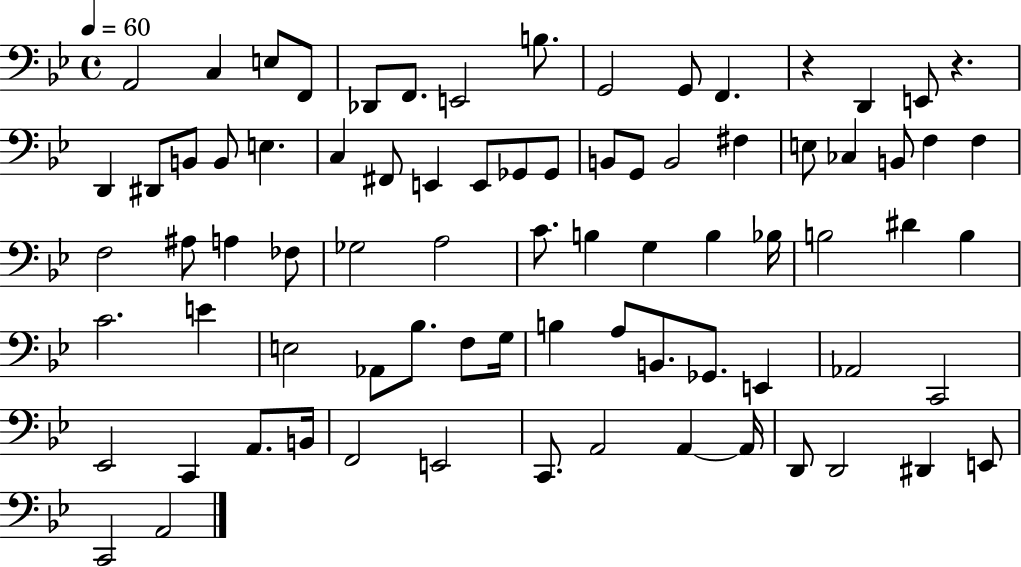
X:1
T:
M:C
L:1/8
Q:1/4=60
K:Bb clef=bass
A,,4 C,2 =E, F,, | _D,, F,,3/2 =E,,4 =B,3/2 | G,,4 G,, F,,3 | z2 D,,2 =E,, z3 |
D,,2 ^D,, =B,, =B,, =E,3 | C,2 ^F,, =E,,2 =E,, _G,, _G,, | =B,, G,, =B,,4 ^F,2 | =E, _C,2 =B,, F,2 F,2 |
F,4 ^A, =A,2 _F, | _G,4 A,4 | C3/2 =B,2 G,2 =B,2 _B,/2 | =B,4 ^D2 =B,2 |
C6 =E2 | =E,4 _A,, B,3/2 F, G,/2 | =B,2 A, =B,,3/2 _G,,3/2 =E,,2 | _A,,4 C,,4 |
E,,4 C,,2 A,,3/2 =B,,/2 | F,,4 =E,,4 | C,,3/2 A,,4 A,,2- A,,/2 | D,, D,,4 ^D,,2 =E,, |
C,,4 A,,4 |]